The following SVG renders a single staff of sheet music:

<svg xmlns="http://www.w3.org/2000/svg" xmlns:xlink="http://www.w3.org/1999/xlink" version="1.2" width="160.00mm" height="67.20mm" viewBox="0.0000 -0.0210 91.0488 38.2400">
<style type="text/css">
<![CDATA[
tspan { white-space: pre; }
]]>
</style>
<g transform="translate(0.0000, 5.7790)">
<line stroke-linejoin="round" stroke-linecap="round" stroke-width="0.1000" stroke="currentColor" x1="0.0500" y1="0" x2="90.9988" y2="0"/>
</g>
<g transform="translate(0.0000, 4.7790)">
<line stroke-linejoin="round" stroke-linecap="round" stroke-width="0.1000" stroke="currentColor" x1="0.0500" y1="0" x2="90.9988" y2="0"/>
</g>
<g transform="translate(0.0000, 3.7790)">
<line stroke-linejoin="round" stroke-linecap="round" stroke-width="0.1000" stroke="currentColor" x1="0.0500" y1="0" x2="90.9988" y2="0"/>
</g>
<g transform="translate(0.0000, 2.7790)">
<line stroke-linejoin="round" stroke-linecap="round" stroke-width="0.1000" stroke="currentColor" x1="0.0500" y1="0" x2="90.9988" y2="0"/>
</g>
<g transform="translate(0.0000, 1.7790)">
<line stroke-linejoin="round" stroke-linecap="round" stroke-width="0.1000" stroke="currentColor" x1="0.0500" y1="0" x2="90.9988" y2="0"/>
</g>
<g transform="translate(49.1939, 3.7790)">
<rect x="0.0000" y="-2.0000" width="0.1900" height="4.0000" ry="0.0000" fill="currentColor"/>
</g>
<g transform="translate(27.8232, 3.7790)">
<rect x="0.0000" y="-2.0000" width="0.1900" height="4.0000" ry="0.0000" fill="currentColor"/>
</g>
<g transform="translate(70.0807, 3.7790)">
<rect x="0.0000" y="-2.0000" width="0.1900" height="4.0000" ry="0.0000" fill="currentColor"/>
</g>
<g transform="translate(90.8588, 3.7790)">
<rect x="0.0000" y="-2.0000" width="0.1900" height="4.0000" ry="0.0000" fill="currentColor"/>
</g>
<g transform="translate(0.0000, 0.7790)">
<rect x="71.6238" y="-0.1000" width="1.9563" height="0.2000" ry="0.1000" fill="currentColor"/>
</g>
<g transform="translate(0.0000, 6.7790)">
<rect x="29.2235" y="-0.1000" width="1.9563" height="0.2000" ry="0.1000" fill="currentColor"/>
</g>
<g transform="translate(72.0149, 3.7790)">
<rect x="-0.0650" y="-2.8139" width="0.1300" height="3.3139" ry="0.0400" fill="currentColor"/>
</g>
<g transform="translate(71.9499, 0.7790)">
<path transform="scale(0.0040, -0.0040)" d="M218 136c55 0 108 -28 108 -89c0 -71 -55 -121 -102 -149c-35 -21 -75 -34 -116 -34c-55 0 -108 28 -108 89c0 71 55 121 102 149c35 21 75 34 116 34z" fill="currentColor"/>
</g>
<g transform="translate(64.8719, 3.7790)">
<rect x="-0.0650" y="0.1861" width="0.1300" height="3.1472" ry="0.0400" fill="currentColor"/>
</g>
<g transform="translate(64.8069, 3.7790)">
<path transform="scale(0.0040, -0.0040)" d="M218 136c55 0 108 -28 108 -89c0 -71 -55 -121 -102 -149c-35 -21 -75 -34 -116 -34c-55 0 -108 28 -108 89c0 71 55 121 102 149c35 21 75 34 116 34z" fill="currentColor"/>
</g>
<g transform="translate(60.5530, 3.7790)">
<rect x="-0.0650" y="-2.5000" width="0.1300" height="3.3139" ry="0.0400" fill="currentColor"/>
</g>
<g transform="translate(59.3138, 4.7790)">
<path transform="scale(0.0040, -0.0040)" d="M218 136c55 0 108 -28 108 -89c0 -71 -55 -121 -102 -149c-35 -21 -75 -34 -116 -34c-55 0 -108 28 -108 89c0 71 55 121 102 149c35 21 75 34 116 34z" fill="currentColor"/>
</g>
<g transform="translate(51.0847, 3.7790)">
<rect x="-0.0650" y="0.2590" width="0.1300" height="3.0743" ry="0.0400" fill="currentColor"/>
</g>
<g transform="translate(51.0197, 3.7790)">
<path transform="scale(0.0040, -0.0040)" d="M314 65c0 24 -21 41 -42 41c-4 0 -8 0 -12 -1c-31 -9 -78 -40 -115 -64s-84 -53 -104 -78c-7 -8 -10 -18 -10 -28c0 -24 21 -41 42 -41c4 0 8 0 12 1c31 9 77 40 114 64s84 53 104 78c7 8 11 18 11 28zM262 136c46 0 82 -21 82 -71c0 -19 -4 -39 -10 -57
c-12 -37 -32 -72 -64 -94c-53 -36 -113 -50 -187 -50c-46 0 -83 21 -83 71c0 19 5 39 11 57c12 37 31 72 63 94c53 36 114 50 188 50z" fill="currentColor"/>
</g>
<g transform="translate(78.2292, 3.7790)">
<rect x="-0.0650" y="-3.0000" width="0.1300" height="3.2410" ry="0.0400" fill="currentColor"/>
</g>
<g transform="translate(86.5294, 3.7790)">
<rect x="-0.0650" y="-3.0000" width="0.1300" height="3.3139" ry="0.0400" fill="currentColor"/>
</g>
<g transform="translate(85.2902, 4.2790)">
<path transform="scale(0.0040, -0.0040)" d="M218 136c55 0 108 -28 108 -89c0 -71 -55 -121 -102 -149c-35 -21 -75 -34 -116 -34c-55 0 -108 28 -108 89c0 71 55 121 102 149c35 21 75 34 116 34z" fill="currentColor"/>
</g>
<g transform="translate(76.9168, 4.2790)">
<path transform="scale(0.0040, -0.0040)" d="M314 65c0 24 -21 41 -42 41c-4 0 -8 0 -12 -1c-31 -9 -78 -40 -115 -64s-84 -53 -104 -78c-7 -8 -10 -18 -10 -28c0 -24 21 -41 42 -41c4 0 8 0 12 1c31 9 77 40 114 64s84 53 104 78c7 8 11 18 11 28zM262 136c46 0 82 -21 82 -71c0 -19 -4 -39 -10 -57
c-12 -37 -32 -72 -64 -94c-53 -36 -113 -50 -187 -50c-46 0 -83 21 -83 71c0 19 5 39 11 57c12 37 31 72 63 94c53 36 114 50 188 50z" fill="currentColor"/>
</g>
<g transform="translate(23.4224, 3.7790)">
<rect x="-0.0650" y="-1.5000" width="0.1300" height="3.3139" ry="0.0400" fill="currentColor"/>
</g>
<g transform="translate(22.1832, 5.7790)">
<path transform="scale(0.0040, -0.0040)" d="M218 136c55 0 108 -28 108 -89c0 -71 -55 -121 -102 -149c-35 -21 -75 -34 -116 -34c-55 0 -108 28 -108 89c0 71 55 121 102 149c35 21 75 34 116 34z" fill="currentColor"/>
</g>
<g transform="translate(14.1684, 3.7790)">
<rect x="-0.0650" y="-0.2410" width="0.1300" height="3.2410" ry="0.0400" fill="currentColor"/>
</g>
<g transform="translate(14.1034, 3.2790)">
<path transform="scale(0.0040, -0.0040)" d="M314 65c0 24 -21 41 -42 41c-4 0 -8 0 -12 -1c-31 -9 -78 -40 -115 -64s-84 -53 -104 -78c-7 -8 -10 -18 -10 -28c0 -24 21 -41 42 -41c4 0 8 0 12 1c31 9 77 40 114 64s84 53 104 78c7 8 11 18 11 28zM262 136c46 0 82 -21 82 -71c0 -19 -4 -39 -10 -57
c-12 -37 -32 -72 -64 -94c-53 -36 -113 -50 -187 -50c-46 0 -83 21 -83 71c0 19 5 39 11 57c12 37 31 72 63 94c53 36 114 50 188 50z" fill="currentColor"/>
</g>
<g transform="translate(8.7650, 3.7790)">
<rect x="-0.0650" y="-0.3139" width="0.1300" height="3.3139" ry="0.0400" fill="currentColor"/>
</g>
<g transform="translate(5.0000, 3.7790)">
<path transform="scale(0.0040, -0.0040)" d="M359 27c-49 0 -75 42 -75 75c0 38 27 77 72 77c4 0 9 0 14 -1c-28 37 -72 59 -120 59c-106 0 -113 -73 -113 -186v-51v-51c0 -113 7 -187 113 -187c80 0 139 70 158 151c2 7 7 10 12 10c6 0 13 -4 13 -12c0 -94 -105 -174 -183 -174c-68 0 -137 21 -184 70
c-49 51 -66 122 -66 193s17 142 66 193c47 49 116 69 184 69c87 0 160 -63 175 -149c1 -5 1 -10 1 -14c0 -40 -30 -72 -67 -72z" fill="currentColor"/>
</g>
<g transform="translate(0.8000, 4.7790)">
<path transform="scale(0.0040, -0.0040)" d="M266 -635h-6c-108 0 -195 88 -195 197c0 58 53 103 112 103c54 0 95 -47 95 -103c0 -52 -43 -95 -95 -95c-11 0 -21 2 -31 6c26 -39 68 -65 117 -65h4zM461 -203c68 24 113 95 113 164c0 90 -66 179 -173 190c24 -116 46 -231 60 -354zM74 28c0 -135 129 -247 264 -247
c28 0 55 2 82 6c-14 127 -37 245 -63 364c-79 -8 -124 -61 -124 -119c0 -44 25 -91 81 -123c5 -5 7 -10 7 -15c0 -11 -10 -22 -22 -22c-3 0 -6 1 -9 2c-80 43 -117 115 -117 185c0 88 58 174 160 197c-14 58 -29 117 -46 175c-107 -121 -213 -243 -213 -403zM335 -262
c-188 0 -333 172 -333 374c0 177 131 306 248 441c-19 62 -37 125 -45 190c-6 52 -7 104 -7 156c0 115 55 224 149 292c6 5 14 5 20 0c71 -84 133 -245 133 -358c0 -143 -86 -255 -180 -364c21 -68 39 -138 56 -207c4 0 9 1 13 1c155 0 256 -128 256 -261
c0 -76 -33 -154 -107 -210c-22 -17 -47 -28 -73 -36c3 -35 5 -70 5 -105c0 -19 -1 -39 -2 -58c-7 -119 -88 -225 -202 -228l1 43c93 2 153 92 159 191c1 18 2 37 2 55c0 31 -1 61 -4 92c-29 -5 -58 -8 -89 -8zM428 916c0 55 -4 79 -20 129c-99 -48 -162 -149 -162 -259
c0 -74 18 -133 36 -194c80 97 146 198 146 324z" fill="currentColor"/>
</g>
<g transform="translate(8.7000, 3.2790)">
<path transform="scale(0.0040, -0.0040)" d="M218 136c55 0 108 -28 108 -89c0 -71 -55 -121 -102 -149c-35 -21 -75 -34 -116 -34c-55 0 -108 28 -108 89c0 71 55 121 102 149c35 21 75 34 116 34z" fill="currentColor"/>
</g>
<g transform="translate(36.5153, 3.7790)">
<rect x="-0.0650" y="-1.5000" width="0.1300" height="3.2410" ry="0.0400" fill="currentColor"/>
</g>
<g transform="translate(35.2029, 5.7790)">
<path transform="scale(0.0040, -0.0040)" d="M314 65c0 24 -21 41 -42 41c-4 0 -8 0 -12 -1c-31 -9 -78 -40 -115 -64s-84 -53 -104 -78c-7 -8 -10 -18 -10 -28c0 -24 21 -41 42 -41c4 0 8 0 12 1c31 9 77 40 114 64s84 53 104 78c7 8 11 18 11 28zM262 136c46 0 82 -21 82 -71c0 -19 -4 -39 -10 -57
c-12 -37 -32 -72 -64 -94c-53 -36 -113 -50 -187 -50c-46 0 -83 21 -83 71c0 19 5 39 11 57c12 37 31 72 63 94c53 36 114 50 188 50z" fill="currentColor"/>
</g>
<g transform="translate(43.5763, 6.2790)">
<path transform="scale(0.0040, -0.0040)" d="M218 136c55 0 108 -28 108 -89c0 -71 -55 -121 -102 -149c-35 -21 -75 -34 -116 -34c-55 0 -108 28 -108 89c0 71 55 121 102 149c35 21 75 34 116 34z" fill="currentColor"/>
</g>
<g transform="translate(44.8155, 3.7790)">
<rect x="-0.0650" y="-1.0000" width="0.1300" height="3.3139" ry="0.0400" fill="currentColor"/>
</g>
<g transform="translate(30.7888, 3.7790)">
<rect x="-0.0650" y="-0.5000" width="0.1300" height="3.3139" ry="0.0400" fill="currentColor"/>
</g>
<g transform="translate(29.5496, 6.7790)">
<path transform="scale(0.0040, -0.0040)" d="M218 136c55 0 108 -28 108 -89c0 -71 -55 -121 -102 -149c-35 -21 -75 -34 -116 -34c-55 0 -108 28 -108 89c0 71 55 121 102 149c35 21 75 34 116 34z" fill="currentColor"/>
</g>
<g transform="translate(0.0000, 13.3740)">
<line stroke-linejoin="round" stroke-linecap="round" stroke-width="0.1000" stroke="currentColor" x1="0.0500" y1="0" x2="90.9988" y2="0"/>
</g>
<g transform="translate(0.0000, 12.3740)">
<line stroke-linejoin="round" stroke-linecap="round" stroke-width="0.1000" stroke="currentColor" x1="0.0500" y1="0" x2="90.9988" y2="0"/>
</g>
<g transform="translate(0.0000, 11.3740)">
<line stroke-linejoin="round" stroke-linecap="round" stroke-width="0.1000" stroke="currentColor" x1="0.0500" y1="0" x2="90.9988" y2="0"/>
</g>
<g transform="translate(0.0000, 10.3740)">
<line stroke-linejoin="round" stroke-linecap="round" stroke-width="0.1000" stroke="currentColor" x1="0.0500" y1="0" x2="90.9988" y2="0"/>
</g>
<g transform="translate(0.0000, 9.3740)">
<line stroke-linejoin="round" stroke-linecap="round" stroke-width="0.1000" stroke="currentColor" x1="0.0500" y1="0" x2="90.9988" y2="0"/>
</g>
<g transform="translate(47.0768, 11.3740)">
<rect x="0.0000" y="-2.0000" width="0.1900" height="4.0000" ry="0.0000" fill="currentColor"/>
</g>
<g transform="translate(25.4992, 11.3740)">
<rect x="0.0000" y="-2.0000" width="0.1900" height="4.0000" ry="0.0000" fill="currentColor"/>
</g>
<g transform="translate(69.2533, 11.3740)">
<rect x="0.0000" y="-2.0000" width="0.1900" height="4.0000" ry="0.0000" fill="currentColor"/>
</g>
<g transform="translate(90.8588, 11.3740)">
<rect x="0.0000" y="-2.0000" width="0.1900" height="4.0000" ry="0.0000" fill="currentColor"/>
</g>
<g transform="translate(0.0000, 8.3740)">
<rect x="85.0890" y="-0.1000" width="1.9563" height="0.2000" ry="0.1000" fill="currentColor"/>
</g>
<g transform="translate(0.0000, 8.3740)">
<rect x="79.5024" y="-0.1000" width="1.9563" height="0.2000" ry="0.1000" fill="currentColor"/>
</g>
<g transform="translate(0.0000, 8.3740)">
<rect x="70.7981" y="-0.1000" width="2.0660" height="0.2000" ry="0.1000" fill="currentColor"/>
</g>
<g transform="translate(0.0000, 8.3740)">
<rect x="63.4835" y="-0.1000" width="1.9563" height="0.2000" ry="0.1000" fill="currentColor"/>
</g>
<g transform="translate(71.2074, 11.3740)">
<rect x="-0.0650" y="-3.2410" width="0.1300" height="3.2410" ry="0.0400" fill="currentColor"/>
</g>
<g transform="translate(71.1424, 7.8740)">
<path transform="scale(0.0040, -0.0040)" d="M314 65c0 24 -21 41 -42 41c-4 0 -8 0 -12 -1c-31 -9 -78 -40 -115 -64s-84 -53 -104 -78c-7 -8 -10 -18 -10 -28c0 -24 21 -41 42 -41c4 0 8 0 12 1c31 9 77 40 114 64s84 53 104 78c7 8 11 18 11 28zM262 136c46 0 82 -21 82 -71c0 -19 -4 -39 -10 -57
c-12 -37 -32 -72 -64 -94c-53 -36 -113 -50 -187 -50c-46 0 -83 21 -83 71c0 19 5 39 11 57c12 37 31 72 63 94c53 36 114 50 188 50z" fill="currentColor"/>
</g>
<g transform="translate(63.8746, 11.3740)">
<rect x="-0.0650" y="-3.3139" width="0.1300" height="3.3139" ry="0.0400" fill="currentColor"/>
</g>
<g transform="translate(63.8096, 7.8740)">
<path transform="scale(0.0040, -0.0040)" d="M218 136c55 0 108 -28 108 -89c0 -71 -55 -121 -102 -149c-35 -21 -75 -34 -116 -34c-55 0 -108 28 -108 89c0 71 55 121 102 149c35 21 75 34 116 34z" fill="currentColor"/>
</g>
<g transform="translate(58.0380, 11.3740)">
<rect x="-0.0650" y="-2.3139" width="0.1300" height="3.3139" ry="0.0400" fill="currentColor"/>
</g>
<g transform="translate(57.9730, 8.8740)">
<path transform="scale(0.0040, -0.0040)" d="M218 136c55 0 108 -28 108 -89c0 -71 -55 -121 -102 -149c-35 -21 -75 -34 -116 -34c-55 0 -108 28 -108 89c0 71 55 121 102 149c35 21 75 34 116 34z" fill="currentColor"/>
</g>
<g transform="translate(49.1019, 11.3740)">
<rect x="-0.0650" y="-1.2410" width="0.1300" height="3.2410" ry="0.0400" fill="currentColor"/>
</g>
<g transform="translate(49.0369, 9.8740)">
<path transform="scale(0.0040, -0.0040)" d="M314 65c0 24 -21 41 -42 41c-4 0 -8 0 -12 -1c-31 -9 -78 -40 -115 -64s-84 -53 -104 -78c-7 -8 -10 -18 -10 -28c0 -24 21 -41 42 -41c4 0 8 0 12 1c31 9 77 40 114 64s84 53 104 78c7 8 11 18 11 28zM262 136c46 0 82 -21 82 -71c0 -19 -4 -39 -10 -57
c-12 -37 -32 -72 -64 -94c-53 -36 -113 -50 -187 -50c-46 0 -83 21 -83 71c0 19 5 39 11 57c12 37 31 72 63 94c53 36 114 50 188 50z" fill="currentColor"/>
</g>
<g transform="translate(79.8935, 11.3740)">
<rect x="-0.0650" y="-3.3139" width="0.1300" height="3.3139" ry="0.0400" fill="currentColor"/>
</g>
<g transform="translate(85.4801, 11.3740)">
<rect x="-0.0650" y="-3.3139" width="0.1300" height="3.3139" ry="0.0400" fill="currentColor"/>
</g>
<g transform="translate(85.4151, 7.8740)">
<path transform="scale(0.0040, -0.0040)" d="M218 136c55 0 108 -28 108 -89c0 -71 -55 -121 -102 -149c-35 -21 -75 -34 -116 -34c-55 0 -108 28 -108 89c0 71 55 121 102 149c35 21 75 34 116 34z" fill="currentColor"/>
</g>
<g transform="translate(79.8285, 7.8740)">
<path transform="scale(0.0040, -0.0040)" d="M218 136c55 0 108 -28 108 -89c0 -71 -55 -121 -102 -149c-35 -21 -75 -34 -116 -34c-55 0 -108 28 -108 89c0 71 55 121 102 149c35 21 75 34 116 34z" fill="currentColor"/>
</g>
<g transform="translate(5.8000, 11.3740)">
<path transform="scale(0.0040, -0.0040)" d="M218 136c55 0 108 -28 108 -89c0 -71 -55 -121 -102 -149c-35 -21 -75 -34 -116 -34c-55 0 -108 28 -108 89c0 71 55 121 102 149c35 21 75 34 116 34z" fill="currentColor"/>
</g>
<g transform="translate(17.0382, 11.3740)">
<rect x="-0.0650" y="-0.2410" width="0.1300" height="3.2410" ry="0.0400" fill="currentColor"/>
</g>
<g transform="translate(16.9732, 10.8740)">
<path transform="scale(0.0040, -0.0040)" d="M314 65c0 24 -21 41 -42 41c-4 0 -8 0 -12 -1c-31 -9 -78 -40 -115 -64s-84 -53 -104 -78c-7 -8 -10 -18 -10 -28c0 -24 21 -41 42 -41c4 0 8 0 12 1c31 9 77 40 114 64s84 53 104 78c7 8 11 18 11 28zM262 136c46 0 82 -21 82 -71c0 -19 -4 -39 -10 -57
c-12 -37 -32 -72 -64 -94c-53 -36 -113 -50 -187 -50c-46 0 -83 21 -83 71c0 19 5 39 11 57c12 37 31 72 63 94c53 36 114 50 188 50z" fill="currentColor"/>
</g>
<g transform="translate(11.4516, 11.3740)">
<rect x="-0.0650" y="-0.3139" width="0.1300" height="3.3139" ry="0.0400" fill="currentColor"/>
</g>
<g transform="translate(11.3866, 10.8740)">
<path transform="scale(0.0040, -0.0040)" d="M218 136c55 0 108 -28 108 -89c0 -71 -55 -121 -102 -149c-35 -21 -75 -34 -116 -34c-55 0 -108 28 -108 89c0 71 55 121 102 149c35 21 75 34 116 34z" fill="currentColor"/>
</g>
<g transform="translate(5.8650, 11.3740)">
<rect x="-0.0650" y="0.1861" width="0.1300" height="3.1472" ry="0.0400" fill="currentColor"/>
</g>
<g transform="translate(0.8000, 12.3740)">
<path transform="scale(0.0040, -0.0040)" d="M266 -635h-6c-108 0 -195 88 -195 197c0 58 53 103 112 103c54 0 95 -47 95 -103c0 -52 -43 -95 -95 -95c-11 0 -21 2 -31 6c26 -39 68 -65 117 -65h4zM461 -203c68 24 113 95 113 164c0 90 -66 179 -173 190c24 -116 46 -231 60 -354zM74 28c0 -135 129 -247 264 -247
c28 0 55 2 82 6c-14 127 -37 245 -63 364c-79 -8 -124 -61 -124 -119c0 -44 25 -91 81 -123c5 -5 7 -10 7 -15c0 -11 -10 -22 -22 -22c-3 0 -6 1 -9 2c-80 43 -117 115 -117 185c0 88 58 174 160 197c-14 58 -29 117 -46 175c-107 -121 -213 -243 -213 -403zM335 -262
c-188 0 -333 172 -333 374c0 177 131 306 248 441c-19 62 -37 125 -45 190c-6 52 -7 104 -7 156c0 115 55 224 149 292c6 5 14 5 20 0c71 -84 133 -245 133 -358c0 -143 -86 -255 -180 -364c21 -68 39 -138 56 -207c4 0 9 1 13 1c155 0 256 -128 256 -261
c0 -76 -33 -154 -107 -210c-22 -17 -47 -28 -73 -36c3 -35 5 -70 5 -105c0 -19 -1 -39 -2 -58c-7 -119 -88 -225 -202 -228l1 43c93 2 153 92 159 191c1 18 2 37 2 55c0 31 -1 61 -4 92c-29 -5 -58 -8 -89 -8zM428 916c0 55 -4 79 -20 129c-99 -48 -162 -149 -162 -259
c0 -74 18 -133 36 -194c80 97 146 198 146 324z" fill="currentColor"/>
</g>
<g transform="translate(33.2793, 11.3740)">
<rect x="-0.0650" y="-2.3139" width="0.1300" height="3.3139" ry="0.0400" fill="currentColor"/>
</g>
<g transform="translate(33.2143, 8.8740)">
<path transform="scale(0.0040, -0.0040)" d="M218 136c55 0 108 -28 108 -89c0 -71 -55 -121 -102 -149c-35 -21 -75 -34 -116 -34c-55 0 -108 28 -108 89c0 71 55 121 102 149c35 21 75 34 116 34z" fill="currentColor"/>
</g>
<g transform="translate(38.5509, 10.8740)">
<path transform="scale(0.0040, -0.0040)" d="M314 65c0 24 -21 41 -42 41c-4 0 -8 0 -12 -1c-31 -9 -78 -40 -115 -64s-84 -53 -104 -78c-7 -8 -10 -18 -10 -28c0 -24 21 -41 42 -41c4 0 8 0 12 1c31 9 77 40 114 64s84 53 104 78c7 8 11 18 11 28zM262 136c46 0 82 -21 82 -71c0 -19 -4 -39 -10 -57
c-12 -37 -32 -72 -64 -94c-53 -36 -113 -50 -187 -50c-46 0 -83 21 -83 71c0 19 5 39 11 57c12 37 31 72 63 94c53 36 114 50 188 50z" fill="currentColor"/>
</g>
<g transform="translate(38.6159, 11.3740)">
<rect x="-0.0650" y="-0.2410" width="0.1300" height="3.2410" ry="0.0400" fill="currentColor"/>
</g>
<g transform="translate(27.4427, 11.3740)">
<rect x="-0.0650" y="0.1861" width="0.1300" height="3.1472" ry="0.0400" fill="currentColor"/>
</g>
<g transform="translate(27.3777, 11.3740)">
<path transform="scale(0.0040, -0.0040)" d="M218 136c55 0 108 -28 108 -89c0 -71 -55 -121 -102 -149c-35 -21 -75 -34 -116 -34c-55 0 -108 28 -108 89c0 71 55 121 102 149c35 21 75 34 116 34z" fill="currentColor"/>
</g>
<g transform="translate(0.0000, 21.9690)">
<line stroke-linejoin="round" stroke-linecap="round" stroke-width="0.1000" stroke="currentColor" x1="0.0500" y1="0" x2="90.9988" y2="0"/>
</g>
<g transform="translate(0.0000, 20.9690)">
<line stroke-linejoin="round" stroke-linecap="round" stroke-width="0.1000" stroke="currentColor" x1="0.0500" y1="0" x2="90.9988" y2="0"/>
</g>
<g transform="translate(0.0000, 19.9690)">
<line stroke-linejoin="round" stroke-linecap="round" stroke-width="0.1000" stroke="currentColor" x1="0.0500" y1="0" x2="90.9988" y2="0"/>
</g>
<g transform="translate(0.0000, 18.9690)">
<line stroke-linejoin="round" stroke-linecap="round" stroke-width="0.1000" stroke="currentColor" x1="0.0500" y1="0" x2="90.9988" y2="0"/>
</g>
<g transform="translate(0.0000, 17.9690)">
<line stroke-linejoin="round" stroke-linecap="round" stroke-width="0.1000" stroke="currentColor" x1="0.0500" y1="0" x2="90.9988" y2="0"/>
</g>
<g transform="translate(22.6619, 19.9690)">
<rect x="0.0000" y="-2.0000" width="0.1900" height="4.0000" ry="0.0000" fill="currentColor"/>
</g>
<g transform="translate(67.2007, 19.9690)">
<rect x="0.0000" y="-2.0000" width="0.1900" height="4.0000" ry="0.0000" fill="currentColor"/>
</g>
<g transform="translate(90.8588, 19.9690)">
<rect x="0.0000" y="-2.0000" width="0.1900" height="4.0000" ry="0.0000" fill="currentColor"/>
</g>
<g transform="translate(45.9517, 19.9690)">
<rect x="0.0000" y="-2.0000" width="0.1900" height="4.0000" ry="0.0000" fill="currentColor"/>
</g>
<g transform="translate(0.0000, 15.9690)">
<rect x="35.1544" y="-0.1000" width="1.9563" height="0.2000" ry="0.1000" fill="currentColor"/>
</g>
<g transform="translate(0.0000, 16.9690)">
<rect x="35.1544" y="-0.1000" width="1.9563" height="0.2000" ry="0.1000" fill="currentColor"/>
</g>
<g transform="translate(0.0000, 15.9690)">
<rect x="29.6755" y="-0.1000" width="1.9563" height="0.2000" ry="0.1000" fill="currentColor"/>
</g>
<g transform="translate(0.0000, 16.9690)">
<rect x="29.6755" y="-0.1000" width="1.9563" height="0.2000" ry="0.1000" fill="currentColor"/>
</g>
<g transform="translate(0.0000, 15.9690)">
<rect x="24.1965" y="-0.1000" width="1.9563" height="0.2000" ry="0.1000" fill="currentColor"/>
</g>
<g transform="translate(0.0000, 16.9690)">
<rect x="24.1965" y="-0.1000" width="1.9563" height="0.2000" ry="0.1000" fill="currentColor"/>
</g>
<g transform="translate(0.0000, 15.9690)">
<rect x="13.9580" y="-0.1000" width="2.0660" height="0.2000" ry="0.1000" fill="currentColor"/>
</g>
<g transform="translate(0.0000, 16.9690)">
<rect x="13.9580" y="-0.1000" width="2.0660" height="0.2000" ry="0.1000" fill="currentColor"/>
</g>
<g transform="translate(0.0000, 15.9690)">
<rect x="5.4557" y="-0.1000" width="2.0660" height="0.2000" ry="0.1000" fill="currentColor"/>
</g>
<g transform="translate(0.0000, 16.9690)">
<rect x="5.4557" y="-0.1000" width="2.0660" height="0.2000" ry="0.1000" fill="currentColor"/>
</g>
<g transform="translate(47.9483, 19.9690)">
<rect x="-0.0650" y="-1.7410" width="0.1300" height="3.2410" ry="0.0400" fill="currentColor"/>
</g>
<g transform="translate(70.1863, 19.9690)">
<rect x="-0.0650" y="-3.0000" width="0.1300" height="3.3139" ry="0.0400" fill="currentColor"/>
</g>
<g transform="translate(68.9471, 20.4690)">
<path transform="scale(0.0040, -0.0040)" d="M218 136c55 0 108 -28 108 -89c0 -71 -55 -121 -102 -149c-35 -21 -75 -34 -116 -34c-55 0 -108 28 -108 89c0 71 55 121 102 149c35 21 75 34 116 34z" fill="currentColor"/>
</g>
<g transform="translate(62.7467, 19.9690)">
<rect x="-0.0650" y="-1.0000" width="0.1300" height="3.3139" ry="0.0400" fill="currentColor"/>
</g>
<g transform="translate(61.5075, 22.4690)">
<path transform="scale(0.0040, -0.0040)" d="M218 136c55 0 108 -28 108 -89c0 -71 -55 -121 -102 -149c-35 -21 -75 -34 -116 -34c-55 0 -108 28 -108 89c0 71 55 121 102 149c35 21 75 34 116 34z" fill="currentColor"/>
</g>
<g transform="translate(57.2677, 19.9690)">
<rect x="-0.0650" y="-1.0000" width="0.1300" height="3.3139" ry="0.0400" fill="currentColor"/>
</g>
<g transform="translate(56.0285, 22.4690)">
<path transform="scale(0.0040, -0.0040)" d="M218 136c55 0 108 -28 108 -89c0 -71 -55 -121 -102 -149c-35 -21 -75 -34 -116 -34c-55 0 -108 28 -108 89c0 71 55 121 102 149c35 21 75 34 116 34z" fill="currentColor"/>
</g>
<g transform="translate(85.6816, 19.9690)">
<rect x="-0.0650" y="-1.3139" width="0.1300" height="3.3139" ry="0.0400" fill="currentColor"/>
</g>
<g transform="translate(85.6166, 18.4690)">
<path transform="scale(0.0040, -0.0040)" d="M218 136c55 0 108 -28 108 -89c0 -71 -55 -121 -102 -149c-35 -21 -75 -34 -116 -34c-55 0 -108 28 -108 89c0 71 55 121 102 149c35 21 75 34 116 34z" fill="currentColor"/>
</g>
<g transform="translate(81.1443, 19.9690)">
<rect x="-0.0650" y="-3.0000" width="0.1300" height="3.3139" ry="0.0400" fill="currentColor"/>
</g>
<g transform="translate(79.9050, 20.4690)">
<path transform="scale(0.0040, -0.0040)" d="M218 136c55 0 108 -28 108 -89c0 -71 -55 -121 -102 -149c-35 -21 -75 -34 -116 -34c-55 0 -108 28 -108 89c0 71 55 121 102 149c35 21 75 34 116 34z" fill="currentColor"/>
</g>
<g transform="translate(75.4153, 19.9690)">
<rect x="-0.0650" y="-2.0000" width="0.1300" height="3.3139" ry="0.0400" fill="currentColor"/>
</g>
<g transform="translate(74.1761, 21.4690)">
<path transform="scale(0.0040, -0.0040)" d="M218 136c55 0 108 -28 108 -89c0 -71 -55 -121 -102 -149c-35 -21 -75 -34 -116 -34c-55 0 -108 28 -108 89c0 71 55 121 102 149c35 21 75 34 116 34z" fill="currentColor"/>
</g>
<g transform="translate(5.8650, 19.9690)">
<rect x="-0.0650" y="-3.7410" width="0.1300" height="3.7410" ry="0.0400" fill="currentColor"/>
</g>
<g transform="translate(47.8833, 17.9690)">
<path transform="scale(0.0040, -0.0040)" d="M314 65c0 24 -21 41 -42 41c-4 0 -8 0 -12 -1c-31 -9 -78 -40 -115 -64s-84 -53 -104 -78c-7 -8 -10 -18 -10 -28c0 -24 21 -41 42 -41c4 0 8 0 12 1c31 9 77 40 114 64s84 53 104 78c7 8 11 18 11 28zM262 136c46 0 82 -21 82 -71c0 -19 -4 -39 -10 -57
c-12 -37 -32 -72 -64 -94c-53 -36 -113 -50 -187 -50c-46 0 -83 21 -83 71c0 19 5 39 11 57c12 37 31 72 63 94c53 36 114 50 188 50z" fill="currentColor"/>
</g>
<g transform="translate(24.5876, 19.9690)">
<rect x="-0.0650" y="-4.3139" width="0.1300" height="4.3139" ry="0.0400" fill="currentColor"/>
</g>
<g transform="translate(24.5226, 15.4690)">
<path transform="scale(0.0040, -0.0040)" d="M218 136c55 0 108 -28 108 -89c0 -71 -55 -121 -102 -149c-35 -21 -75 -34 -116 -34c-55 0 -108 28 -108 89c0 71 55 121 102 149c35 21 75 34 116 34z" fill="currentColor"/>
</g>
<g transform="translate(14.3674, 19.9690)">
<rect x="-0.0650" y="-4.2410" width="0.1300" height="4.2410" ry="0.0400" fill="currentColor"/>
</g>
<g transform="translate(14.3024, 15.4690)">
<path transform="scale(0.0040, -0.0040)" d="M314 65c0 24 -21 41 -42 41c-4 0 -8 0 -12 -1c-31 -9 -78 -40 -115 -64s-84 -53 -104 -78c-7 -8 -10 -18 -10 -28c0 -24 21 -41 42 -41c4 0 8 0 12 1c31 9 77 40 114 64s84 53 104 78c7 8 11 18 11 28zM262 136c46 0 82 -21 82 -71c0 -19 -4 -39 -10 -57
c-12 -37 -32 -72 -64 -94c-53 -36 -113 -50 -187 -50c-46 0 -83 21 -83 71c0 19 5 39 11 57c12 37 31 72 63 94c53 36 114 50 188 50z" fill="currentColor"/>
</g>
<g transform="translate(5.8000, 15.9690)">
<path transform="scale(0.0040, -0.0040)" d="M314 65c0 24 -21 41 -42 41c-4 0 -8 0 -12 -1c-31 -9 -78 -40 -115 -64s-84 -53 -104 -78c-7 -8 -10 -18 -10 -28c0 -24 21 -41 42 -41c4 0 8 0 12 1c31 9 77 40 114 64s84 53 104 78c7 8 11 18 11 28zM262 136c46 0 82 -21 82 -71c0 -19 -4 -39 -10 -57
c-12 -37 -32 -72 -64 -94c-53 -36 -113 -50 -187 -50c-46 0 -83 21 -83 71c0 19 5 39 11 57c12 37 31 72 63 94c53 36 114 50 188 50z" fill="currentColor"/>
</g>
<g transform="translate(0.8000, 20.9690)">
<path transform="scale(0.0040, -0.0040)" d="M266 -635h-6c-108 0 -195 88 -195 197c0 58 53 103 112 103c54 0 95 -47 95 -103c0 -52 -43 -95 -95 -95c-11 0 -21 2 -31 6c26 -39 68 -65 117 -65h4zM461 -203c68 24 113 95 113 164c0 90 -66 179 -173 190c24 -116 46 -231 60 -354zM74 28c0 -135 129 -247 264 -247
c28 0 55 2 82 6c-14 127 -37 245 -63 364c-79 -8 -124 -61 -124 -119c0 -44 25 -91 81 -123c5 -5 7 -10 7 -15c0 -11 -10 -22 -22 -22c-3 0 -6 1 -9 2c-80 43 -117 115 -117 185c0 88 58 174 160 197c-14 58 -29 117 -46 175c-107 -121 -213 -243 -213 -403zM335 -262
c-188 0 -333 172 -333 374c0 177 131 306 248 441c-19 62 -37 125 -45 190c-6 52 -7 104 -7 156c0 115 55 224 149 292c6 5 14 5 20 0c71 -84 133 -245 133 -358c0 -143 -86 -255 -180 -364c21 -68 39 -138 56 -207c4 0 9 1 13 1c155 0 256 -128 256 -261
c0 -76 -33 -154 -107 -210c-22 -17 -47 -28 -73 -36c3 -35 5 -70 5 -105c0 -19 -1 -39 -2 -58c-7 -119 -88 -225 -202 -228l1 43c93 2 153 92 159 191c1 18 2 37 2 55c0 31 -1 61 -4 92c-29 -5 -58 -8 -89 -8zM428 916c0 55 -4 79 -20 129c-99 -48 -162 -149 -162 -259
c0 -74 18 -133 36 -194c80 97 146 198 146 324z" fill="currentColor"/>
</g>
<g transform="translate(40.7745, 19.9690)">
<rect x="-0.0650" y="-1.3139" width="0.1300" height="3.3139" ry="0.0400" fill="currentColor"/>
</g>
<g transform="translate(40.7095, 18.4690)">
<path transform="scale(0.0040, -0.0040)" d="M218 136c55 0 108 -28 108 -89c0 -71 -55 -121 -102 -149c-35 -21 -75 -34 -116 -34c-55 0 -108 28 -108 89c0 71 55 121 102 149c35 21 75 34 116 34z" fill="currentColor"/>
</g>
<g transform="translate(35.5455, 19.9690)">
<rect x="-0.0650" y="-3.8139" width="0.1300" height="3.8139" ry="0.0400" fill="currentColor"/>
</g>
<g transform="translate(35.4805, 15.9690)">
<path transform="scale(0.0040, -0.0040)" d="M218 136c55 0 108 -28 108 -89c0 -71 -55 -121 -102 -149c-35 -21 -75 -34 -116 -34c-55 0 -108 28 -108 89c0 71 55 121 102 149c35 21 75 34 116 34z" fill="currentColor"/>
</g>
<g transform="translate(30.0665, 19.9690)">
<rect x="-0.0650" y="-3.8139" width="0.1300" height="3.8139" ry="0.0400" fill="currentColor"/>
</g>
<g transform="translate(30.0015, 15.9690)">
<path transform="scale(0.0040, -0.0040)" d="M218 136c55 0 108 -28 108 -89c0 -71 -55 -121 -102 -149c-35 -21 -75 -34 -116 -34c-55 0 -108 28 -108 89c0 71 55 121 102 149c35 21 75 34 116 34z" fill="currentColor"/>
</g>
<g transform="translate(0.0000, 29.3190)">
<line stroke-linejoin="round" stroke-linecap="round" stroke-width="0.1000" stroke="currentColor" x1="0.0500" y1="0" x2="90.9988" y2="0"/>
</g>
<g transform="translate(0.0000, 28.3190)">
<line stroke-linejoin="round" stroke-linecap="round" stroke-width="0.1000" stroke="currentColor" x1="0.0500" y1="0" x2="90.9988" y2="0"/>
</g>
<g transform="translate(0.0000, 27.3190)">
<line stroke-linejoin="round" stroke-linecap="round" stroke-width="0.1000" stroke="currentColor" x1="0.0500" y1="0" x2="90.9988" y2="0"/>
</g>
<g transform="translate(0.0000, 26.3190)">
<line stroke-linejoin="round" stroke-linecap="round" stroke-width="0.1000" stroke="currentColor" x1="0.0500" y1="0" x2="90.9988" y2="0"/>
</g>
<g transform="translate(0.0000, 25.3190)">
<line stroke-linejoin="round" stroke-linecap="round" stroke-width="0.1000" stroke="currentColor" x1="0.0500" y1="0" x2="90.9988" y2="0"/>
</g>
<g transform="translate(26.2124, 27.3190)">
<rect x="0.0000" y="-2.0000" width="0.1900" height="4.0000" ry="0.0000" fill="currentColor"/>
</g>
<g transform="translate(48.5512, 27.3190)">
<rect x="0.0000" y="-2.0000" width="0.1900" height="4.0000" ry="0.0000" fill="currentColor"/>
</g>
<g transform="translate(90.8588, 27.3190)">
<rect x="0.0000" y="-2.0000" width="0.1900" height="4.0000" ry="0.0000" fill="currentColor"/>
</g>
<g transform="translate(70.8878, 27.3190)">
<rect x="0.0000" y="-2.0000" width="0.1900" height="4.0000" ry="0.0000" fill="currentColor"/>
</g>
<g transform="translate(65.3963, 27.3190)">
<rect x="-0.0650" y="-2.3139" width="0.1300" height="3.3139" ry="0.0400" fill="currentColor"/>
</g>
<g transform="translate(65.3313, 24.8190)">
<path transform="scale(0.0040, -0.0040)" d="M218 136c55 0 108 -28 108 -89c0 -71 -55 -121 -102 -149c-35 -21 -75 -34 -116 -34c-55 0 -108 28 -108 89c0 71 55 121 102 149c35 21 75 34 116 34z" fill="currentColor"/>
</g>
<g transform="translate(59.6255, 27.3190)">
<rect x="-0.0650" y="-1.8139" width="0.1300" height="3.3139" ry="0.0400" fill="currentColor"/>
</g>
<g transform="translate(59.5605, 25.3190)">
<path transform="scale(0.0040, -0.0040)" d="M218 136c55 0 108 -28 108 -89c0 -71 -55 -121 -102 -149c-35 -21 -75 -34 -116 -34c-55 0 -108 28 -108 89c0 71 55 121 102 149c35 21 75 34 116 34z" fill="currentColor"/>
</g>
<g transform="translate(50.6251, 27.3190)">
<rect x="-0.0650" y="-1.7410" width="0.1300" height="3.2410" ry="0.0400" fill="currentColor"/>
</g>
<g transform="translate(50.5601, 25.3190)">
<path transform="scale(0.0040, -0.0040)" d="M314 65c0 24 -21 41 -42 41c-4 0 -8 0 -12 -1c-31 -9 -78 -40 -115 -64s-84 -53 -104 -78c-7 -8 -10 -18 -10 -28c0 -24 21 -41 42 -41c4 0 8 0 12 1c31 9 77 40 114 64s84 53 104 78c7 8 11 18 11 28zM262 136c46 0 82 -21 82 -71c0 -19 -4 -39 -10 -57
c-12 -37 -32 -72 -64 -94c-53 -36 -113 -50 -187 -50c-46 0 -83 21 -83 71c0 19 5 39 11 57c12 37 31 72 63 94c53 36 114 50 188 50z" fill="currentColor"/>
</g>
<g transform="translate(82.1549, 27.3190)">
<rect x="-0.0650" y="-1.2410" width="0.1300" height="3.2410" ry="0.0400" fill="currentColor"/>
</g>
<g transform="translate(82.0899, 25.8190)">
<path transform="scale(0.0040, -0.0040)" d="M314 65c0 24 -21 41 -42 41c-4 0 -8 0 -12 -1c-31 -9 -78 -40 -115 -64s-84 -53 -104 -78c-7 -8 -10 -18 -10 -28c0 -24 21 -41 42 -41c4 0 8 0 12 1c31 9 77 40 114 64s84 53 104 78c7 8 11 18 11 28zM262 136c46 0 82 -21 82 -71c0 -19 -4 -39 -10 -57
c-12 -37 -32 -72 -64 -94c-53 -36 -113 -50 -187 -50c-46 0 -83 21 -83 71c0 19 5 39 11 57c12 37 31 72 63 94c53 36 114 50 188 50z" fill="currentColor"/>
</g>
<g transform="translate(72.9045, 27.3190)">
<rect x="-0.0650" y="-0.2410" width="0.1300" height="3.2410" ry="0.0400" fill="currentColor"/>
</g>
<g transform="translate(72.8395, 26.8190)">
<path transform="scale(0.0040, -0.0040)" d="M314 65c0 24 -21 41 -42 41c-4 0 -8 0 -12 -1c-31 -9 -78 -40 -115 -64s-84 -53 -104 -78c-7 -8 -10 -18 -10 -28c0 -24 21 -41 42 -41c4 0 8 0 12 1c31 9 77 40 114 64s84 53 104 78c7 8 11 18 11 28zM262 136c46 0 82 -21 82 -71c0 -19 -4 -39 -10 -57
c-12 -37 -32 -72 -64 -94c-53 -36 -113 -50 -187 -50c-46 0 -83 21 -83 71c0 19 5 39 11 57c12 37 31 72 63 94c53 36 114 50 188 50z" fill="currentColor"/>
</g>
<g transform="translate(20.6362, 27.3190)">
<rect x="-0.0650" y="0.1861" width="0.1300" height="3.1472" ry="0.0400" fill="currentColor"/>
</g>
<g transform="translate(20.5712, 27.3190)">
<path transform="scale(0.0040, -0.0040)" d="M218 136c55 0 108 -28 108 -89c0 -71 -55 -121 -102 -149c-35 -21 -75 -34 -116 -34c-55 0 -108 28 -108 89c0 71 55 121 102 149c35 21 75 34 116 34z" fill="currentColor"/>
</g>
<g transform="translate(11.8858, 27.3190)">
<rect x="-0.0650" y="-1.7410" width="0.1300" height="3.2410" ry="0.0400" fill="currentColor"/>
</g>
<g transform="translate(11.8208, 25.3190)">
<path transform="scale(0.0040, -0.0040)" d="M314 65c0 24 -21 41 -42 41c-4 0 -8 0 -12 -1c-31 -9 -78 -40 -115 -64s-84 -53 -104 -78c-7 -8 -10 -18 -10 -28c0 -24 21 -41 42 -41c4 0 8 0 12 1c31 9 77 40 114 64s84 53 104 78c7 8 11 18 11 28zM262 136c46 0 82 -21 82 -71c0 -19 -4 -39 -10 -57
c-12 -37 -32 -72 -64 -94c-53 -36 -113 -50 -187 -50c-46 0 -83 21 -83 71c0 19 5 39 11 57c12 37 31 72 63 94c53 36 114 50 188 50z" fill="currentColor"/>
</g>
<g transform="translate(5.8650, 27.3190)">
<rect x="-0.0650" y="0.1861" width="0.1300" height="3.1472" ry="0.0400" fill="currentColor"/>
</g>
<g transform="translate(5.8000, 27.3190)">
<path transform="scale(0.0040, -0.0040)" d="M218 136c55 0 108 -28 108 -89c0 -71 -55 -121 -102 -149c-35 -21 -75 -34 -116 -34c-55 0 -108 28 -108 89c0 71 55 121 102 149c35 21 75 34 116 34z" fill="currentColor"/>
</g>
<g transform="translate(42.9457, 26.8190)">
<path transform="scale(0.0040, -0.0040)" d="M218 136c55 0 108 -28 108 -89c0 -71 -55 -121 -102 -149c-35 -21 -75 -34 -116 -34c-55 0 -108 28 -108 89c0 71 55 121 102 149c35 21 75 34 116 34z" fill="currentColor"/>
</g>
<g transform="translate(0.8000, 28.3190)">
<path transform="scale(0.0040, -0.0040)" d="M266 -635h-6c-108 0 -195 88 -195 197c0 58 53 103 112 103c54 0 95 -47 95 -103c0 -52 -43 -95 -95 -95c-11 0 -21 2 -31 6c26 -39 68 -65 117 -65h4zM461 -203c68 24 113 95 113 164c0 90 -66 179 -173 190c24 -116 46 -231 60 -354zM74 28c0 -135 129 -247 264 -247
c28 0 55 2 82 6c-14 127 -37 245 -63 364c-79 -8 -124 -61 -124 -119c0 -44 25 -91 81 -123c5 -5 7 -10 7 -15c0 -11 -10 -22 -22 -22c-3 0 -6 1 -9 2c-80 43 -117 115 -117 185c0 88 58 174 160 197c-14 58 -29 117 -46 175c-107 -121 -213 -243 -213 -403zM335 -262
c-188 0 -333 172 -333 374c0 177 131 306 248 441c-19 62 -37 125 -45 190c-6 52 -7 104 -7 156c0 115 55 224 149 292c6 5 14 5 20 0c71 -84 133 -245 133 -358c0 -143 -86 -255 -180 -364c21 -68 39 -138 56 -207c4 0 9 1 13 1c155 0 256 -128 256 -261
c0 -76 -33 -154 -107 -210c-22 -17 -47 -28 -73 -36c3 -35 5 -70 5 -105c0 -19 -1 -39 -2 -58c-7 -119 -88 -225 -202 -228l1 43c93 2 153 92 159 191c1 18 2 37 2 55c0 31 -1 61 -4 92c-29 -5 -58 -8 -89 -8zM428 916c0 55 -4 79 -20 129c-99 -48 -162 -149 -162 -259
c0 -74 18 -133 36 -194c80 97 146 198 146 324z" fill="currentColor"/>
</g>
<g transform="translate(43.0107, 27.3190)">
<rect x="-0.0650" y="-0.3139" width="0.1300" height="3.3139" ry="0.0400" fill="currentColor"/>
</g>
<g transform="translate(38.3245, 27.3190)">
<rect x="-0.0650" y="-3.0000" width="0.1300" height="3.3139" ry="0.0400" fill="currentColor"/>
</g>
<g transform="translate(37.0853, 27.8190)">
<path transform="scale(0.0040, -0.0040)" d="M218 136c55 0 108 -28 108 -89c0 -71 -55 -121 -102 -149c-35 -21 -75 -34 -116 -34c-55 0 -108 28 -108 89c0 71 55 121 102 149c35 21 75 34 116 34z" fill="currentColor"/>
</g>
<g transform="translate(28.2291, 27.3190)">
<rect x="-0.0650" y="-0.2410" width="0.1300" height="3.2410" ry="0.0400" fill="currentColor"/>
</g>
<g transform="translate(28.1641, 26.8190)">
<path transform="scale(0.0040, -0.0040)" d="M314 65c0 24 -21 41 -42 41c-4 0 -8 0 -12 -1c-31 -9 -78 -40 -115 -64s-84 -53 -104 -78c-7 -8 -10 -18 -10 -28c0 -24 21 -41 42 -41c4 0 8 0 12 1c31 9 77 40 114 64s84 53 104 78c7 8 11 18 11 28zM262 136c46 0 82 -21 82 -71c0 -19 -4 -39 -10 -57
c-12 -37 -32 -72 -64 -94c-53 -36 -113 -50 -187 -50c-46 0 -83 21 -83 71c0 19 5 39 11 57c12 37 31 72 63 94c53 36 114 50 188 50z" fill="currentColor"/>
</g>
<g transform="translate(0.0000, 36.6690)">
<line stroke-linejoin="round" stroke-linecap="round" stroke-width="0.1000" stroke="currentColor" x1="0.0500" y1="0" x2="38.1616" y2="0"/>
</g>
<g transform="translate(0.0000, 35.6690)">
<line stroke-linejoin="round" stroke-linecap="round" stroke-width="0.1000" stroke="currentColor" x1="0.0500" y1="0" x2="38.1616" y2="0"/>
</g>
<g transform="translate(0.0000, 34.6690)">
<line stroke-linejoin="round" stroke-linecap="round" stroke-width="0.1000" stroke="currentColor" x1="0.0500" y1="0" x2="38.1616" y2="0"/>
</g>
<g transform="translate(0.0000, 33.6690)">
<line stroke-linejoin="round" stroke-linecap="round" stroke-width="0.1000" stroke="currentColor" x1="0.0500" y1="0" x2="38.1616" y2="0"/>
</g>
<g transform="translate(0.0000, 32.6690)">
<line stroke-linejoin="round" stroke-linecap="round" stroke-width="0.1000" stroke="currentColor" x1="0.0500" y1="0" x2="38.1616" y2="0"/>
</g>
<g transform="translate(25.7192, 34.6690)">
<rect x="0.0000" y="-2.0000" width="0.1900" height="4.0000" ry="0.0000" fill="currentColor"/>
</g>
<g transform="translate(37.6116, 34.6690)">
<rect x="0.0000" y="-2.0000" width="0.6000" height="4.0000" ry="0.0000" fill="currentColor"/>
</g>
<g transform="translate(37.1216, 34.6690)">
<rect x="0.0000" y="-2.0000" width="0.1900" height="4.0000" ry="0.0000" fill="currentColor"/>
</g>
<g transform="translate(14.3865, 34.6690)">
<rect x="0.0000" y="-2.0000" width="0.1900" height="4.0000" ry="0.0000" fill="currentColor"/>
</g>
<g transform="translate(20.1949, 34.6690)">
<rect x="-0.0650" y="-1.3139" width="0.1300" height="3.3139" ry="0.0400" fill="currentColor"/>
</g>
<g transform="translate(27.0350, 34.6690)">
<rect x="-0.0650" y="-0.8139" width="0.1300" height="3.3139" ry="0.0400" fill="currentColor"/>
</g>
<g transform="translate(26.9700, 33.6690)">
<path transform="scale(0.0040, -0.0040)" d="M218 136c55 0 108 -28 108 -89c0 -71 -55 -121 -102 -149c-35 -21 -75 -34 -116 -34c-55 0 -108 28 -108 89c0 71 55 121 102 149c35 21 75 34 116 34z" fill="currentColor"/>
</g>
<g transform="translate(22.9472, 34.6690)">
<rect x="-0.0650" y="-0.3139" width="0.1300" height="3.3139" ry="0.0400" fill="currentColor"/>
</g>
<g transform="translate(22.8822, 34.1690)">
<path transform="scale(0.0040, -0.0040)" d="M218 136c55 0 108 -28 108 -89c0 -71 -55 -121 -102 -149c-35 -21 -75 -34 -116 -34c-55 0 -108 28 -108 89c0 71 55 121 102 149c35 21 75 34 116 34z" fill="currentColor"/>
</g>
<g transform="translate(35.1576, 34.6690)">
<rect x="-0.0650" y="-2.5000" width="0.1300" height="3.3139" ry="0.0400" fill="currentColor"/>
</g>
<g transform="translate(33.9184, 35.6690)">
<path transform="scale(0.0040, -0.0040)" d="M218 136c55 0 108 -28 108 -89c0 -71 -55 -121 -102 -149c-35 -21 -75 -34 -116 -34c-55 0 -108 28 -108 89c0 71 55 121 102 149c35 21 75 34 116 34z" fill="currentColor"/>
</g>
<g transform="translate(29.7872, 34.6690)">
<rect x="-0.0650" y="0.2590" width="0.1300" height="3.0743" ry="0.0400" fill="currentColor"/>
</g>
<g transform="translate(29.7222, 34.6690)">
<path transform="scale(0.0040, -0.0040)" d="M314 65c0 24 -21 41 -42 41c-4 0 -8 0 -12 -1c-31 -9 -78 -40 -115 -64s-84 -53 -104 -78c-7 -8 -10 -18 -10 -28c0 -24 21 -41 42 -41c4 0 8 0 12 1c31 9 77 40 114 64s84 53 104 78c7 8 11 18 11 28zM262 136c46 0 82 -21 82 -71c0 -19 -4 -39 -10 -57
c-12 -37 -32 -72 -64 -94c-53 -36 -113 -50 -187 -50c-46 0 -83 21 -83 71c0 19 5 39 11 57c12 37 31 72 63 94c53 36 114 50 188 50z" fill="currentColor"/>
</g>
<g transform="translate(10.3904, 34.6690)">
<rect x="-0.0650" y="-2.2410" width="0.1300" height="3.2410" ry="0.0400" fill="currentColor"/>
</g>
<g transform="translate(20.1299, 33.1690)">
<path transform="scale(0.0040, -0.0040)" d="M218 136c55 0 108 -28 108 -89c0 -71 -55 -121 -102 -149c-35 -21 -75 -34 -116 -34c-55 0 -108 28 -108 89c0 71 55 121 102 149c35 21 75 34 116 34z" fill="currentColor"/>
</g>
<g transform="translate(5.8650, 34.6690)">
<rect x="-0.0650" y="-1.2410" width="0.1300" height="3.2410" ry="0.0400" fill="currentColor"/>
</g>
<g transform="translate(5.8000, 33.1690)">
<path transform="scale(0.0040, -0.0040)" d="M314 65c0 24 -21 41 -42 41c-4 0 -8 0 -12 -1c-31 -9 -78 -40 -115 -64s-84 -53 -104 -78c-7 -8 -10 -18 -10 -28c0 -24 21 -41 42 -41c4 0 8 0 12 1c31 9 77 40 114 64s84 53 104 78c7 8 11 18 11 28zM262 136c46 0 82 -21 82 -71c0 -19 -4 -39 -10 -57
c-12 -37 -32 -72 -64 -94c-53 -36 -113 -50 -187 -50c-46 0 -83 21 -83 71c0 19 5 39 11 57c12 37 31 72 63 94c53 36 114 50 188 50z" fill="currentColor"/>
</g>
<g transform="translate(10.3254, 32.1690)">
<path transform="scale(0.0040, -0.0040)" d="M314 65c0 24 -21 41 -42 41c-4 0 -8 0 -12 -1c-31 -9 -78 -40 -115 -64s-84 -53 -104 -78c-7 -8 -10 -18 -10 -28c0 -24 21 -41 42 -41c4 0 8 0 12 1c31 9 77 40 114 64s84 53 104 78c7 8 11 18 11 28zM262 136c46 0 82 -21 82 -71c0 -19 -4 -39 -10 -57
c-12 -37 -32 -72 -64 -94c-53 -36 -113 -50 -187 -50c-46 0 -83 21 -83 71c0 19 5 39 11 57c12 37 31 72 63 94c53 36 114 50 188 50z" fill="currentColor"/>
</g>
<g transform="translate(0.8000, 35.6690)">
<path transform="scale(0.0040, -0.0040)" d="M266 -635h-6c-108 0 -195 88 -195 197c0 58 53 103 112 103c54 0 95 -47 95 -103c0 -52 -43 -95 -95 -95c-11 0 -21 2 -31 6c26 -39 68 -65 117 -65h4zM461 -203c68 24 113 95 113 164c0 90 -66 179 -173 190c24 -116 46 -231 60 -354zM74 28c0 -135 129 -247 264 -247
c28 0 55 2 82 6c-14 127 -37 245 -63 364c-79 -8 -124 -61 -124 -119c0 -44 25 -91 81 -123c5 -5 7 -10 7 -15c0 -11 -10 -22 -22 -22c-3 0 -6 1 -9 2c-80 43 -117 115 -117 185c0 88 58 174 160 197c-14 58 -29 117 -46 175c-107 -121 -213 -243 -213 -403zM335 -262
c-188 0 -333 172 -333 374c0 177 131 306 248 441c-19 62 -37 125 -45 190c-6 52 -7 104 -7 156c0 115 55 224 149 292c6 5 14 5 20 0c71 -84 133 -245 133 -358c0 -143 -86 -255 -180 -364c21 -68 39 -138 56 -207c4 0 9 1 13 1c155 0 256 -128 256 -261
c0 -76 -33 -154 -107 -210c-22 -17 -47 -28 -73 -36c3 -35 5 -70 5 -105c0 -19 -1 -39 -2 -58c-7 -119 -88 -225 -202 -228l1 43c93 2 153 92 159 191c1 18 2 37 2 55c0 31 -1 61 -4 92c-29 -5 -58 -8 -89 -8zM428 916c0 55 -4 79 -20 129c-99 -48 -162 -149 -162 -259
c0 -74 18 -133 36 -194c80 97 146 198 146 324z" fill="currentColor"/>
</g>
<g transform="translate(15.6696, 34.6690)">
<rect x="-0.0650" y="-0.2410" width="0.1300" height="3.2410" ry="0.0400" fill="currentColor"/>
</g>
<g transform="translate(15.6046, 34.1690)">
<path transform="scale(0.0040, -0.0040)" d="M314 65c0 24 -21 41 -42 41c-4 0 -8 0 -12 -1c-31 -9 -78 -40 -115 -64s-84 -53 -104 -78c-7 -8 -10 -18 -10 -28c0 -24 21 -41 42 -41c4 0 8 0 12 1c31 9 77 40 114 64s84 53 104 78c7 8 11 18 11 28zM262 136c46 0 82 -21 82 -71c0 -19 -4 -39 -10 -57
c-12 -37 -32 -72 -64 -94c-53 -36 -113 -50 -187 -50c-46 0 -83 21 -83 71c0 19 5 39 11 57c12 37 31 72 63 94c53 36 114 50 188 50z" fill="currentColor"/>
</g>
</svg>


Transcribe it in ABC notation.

X:1
T:
M:C
L:1/8
K:C
c2 c4 E2 | C2 E4 D2 | B4 G2 B2 | a2 A4 A2 |
B2 c2 c4 | B2 g2 c4 | e4 g2 b2 | b4 b2 b2 |
c'4 d'4 | d'2 c'2 c'2 e2 | f4 D2 D2 | A2 F2 A2 e2 |
B2 f4 B2 | c4 A2 c2 | f4 f2 g2 | c4 e4 |
e4 g4 | c4 e2 c2 | d2 B4 G2 |]